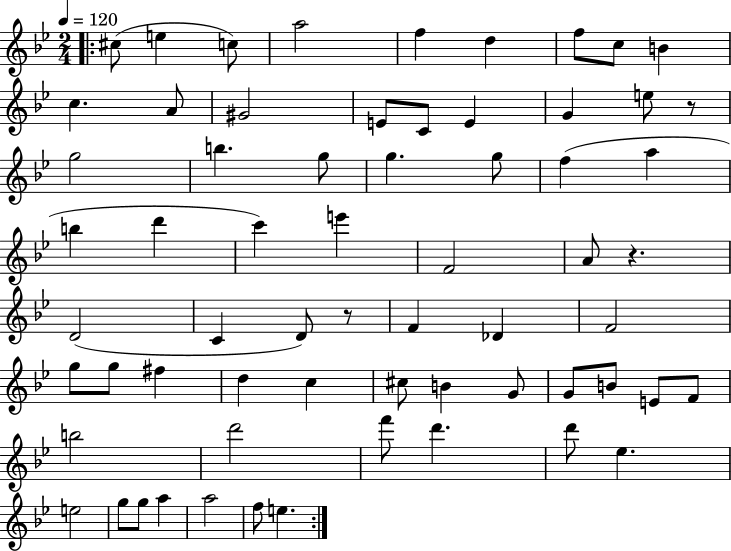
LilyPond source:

{
  \clef treble
  \numericTimeSignature
  \time 2/4
  \key bes \major
  \tempo 4 = 120
  \repeat volta 2 { \bar ".|:" cis''8( e''4 c''8) | a''2 | f''4 d''4 | f''8 c''8 b'4 | \break c''4. a'8 | gis'2 | e'8 c'8 e'4 | g'4 e''8 r8 | \break g''2 | b''4. g''8 | g''4. g''8 | f''4( a''4 | \break b''4 d'''4 | c'''4) e'''4 | f'2 | a'8 r4. | \break d'2( | c'4 d'8) r8 | f'4 des'4 | f'2 | \break g''8 g''8 fis''4 | d''4 c''4 | cis''8 b'4 g'8 | g'8 b'8 e'8 f'8 | \break b''2 | d'''2 | f'''8 d'''4. | d'''8 ees''4. | \break e''2 | g''8 g''8 a''4 | a''2 | f''8 e''4. | \break }
}